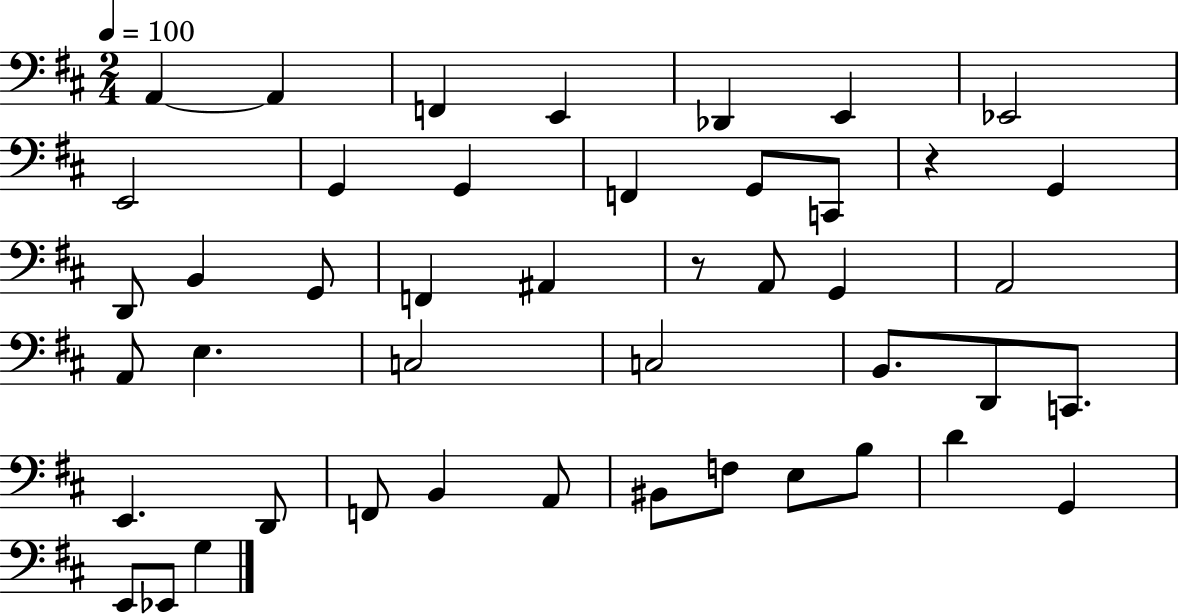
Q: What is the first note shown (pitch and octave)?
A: A2